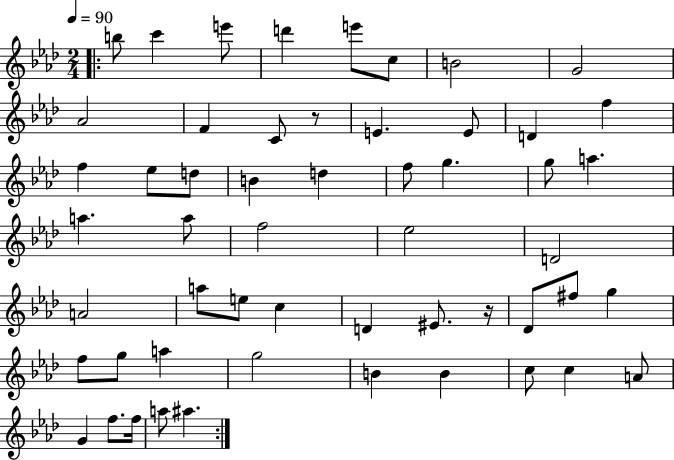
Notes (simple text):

B5/e C6/q E6/e D6/q E6/e C5/e B4/h G4/h Ab4/h F4/q C4/e R/e E4/q. E4/e D4/q F5/q F5/q Eb5/e D5/e B4/q D5/q F5/e G5/q. G5/e A5/q. A5/q. A5/e F5/h Eb5/h D4/h A4/h A5/e E5/e C5/q D4/q E#4/e. R/s Db4/e F#5/e G5/q F5/e G5/e A5/q G5/h B4/q B4/q C5/e C5/q A4/e G4/q F5/e. F5/s A5/e A#5/q.